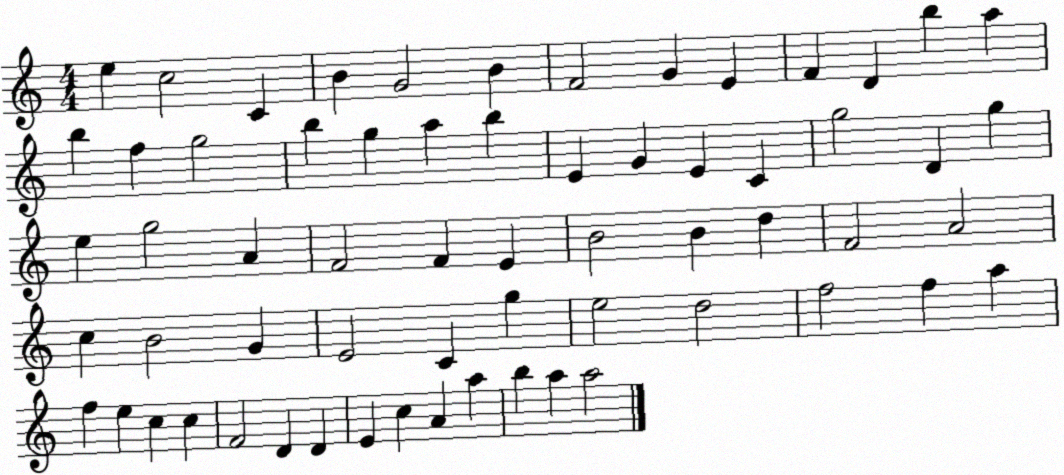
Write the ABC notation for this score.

X:1
T:
M:4/4
L:1/8
K:C
e2 c4 C2 | B2 G4 B2 | F4 G2 E2 | F2 D2 b2 a2 |
b2 f2 g4 | b2 g2 a2 b2 | E2 G2 E2 C2 | g4 D2 g2 |
e2 g4 A2 | F4 F2 E2 | B4 B2 d2 | F4 A4 |
c2 B4 G2 | E4 C2 g2 | e4 d4 | f4 f2 a2 |
f2 e2 c2 c2 | F4 D2 D2 | E2 c2 A2 a2 | b2 a2 a4 |]